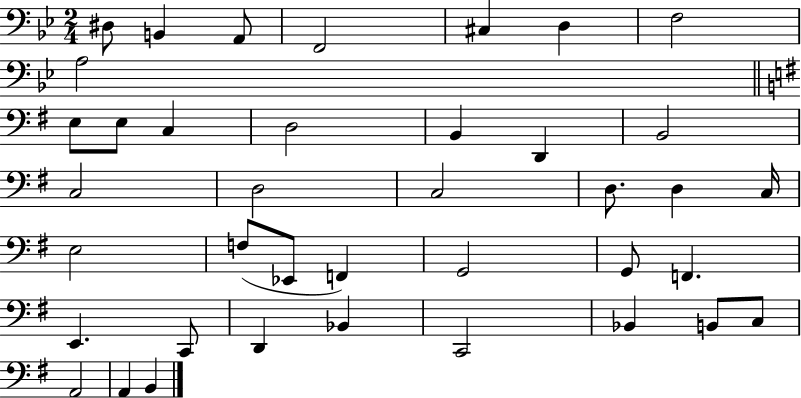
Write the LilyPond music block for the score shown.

{
  \clef bass
  \numericTimeSignature
  \time 2/4
  \key bes \major
  dis8 b,4 a,8 | f,2 | cis4 d4 | f2 | \break a2 | \bar "||" \break \key g \major e8 e8 c4 | d2 | b,4 d,4 | b,2 | \break c2 | d2 | c2 | d8. d4 c16 | \break e2 | f8( ees,8 f,4) | g,2 | g,8 f,4. | \break e,4. c,8 | d,4 bes,4 | c,2 | bes,4 b,8 c8 | \break a,2 | a,4 b,4 | \bar "|."
}